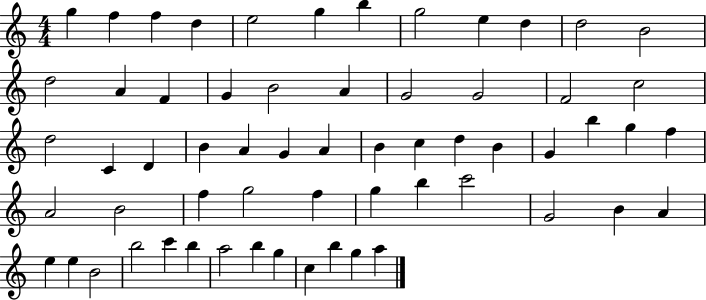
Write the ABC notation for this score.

X:1
T:
M:4/4
L:1/8
K:C
g2 f2 f2 d2 | e4 g2 b2 | g4 e2 d2 | d4 B4 |
d4 A2 F2 | G2 B4 A2 | G4 G4 | F4 c4 |
d4 C2 D2 | B2 A2 G2 A2 | B2 c2 d2 B2 | G2 b2 g2 f2 |
A4 B4 | f2 g4 f2 | g2 b2 c'4 | G4 B2 A2 |
e2 e2 B4 | b4 c'2 b2 | a4 b2 g2 | c2 b2 g2 a2 |]